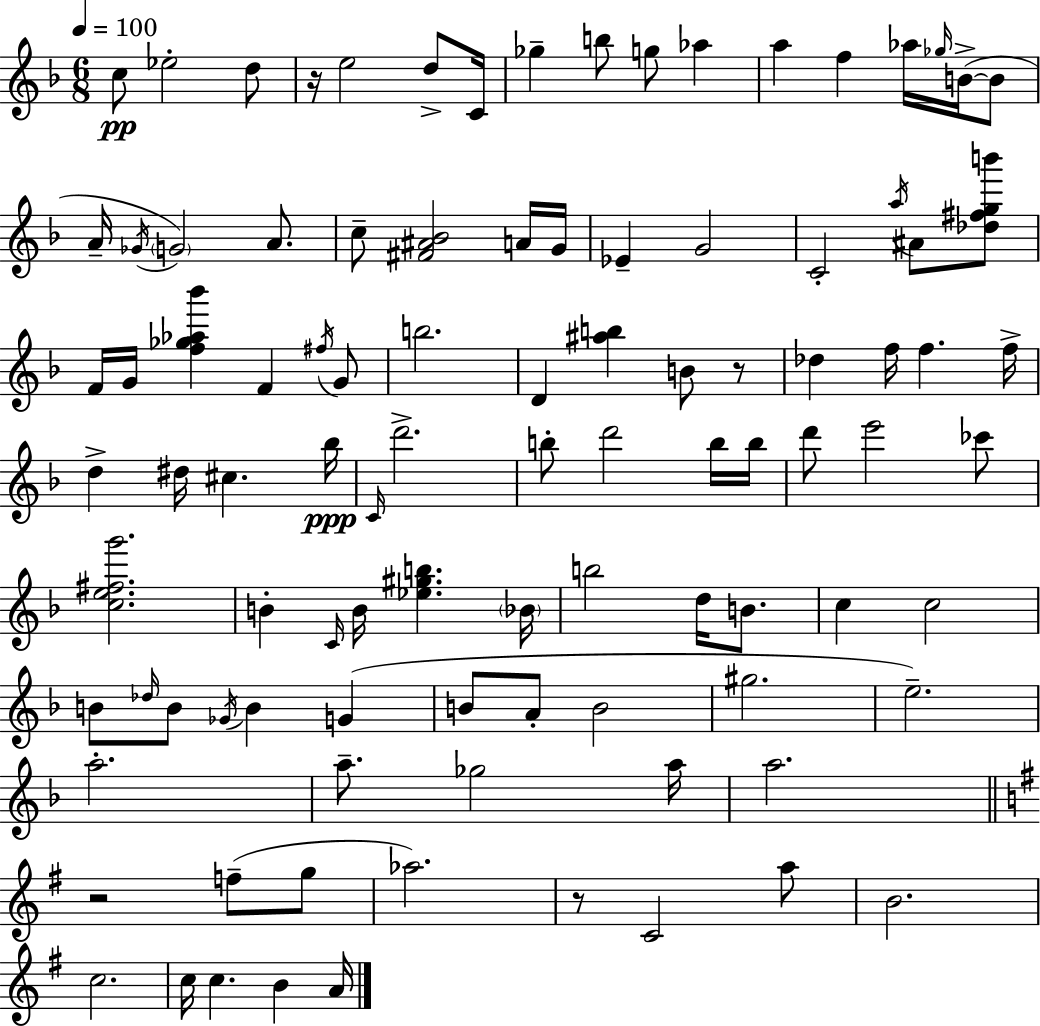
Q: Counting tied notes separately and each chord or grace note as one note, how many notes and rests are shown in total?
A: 99